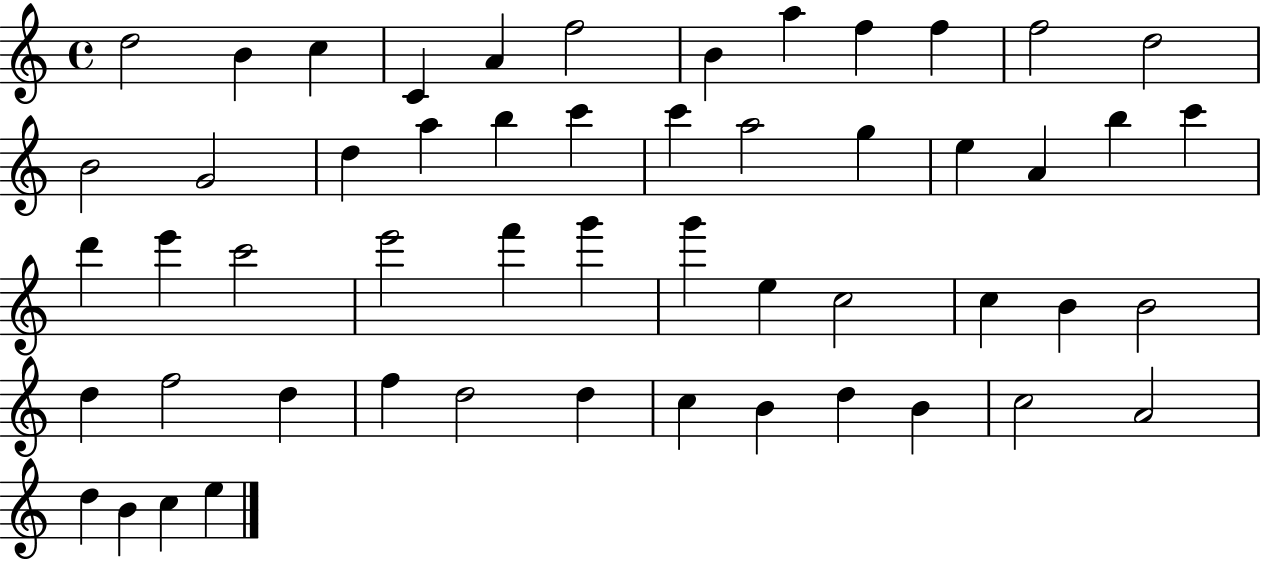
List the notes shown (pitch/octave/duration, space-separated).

D5/h B4/q C5/q C4/q A4/q F5/h B4/q A5/q F5/q F5/q F5/h D5/h B4/h G4/h D5/q A5/q B5/q C6/q C6/q A5/h G5/q E5/q A4/q B5/q C6/q D6/q E6/q C6/h E6/h F6/q G6/q G6/q E5/q C5/h C5/q B4/q B4/h D5/q F5/h D5/q F5/q D5/h D5/q C5/q B4/q D5/q B4/q C5/h A4/h D5/q B4/q C5/q E5/q